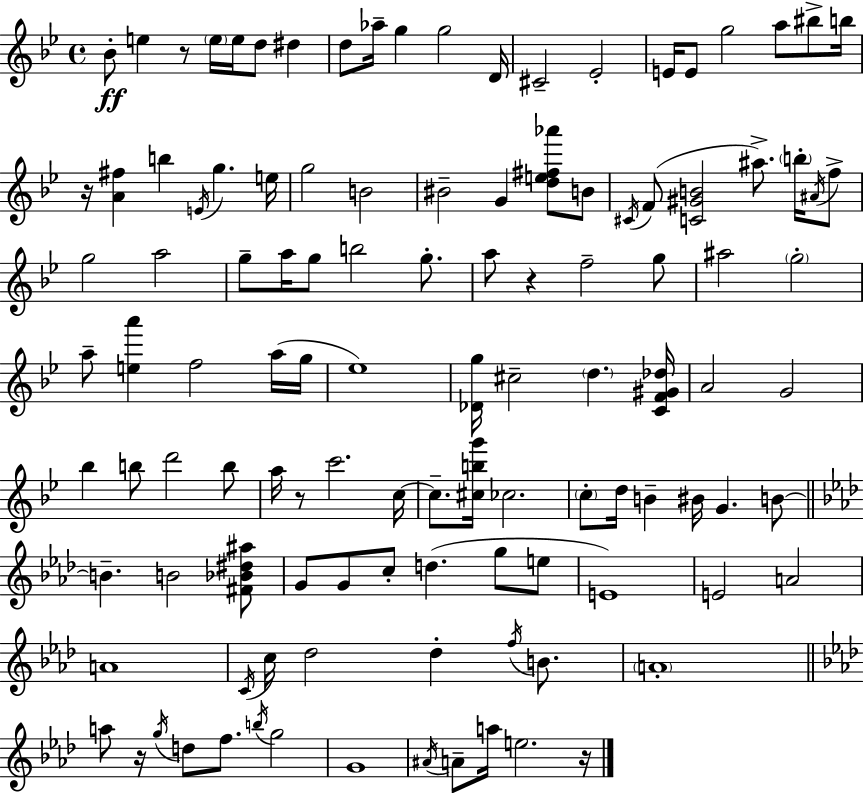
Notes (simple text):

Bb4/e E5/q R/e E5/s E5/s D5/e D#5/q D5/e Ab5/s G5/q G5/h D4/s C#4/h Eb4/h E4/s E4/e G5/h A5/e B#5/e B5/s R/s [A4,F#5]/q B5/q {E4/s} G5/q. E5/s G5/h B4/h B#4/h G4/q [D5,E5,F#5,Ab6]/e B4/e {C#4/s} F4/e [C4,G#4,B4]/h A#5/e. B5/s {A#4/s} F5/e G5/h A5/h G5/e A5/s G5/e B5/h G5/e. A5/e R/q F5/h G5/e A#5/h G5/h A5/e [E5,A6]/q F5/h A5/s G5/s Eb5/w [Db4,G5]/s C#5/h D5/q. [C4,F4,G#4,Db5]/s A4/h G4/h Bb5/q B5/e D6/h B5/e A5/s R/e C6/h. C5/s C5/e. [C#5,B5,G6]/s Cb5/h. C5/e D5/s B4/q B#4/s G4/q. B4/e B4/q. B4/h [F#4,Bb4,D#5,A#5]/e G4/e G4/e C5/e D5/q. G5/e E5/e E4/w E4/h A4/h A4/w {C4/s} C5/s Db5/h Db5/q {F5/s} B4/e. A4/w A5/e R/s {G5/s} D5/e F5/e. {B5/s} G5/h G4/w {A#4/s} A4/e A5/s E5/h. R/s